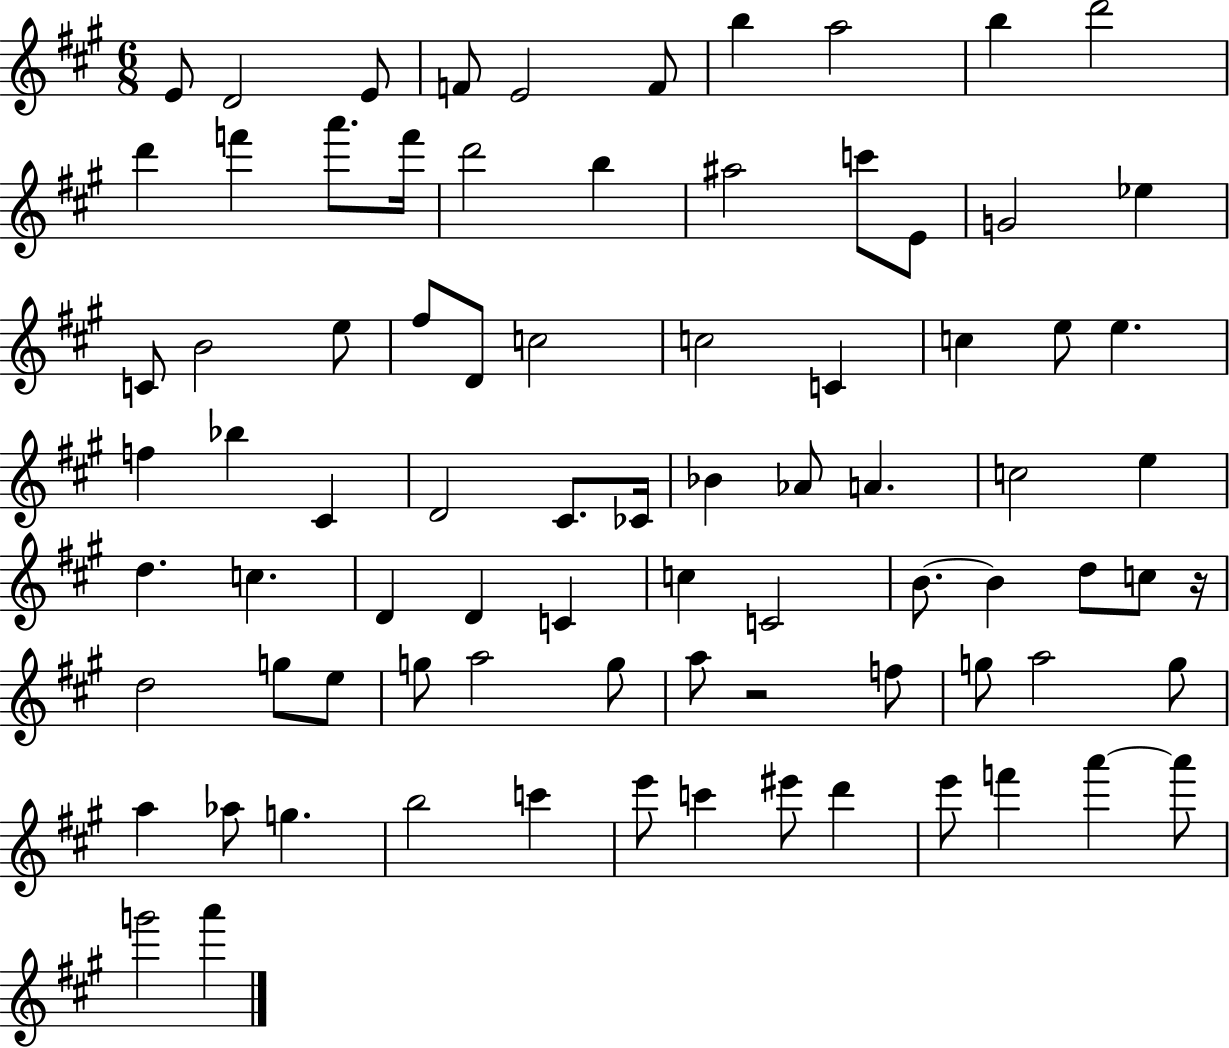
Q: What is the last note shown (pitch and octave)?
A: A6